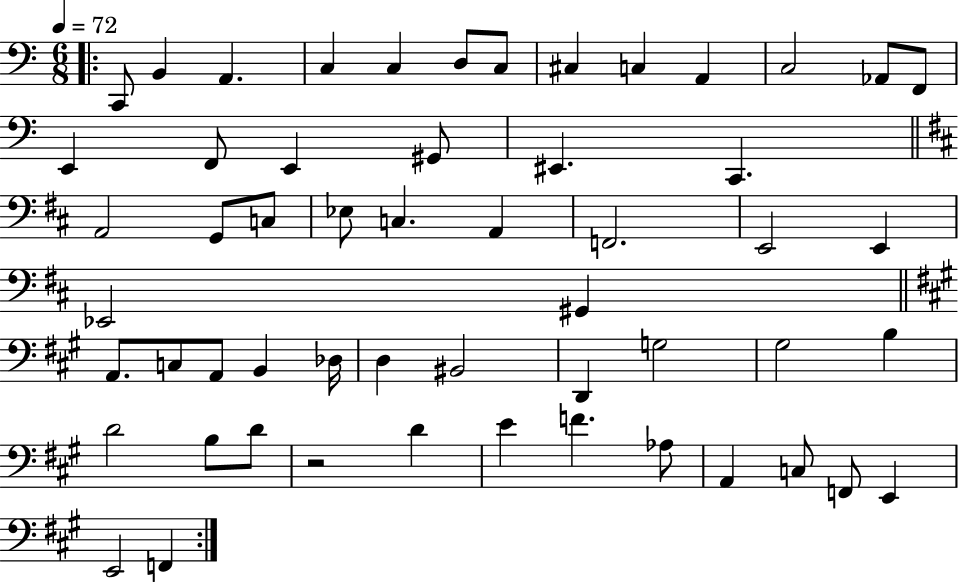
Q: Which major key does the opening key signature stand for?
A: C major